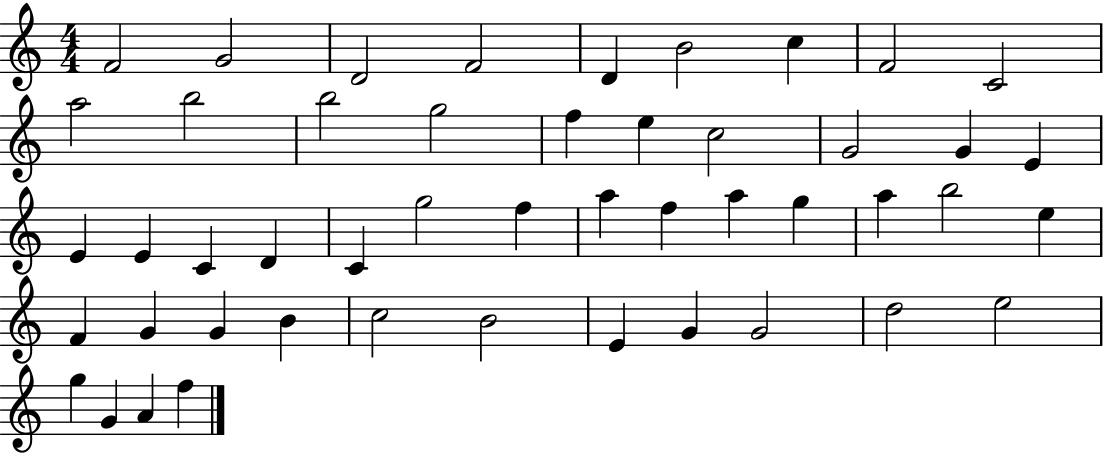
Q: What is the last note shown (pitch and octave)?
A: F5